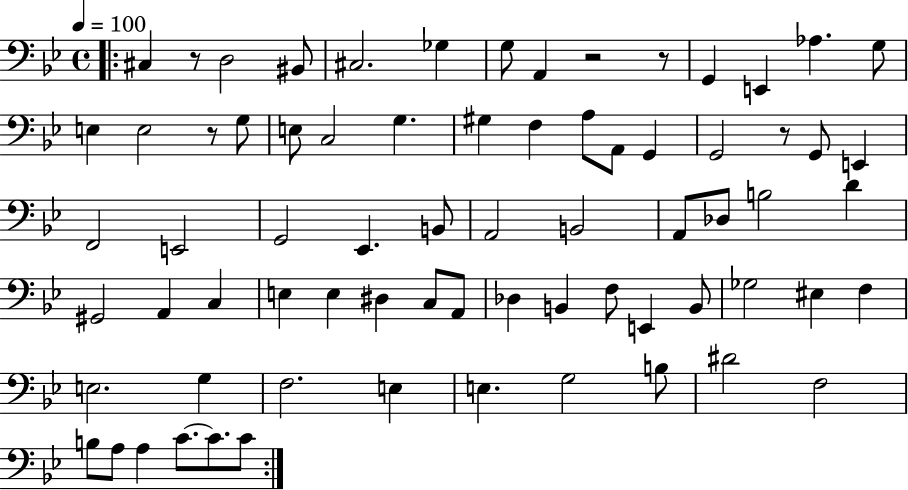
{
  \clef bass
  \time 4/4
  \defaultTimeSignature
  \key bes \major
  \tempo 4 = 100
  \repeat volta 2 { \bar ".|:" cis4 r8 d2 bis,8 | cis2. ges4 | g8 a,4 r2 r8 | g,4 e,4 aes4. g8 | \break e4 e2 r8 g8 | e8 c2 g4. | gis4 f4 a8 a,8 g,4 | g,2 r8 g,8 e,4 | \break f,2 e,2 | g,2 ees,4. b,8 | a,2 b,2 | a,8 des8 b2 d'4 | \break gis,2 a,4 c4 | e4 e4 dis4 c8 a,8 | des4 b,4 f8 e,4 b,8 | ges2 eis4 f4 | \break e2. g4 | f2. e4 | e4. g2 b8 | dis'2 f2 | \break b8 a8 a4 c'8.~ c'8. c'8 | }
}